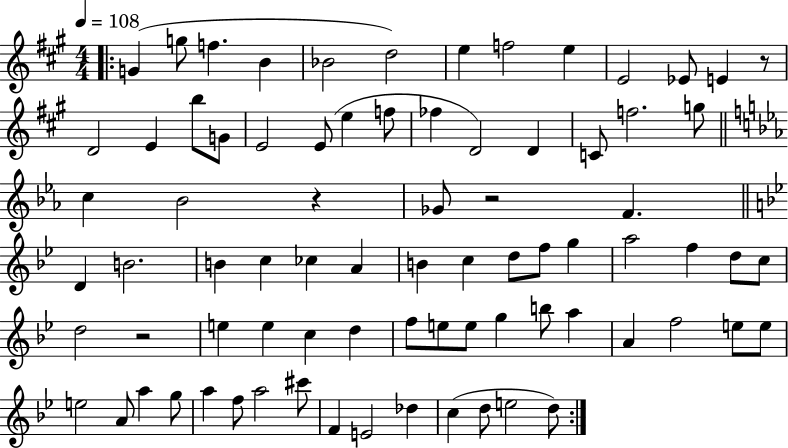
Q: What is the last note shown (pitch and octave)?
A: D5